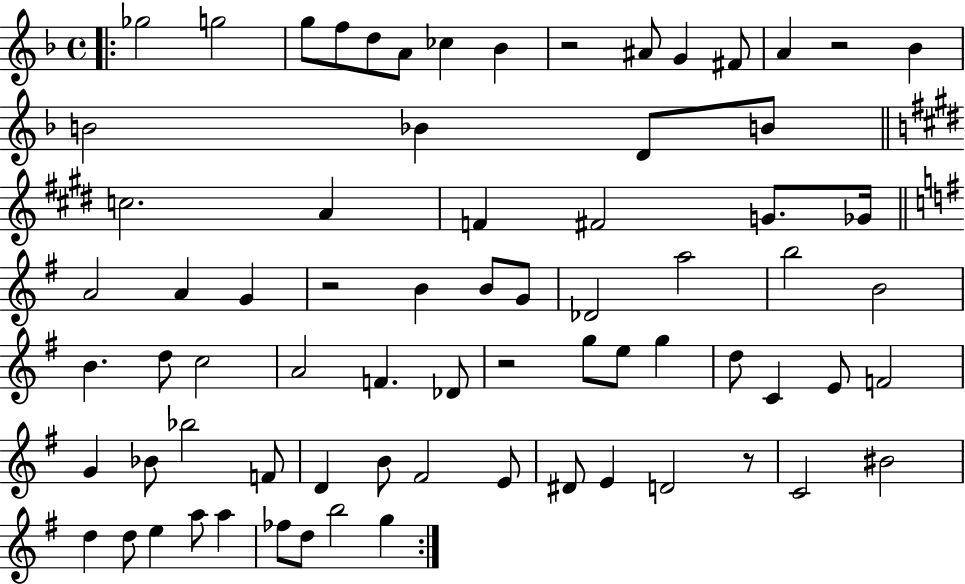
Gb5/h G5/h G5/e F5/e D5/e A4/e Cb5/q Bb4/q R/h A#4/e G4/q F#4/e A4/q R/h Bb4/q B4/h Bb4/q D4/e B4/e C5/h. A4/q F4/q F#4/h G4/e. Gb4/s A4/h A4/q G4/q R/h B4/q B4/e G4/e Db4/h A5/h B5/h B4/h B4/q. D5/e C5/h A4/h F4/q. Db4/e R/h G5/e E5/e G5/q D5/e C4/q E4/e F4/h G4/q Bb4/e Bb5/h F4/e D4/q B4/e F#4/h E4/e D#4/e E4/q D4/h R/e C4/h B#4/h D5/q D5/e E5/q A5/e A5/q Fb5/e D5/e B5/h G5/q